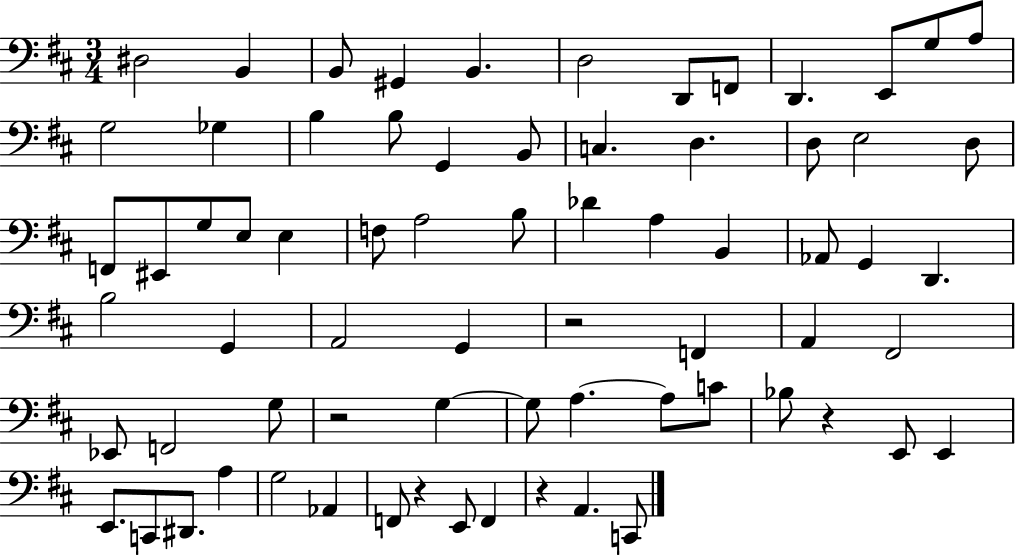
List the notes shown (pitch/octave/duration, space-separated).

D#3/h B2/q B2/e G#2/q B2/q. D3/h D2/e F2/e D2/q. E2/e G3/e A3/e G3/h Gb3/q B3/q B3/e G2/q B2/e C3/q. D3/q. D3/e E3/h D3/e F2/e E#2/e G3/e E3/e E3/q F3/e A3/h B3/e Db4/q A3/q B2/q Ab2/e G2/q D2/q. B3/h G2/q A2/h G2/q R/h F2/q A2/q F#2/h Eb2/e F2/h G3/e R/h G3/q G3/e A3/q. A3/e C4/e Bb3/e R/q E2/e E2/q E2/e. C2/e D#2/e. A3/q G3/h Ab2/q F2/e R/q E2/e F2/q R/q A2/q. C2/e